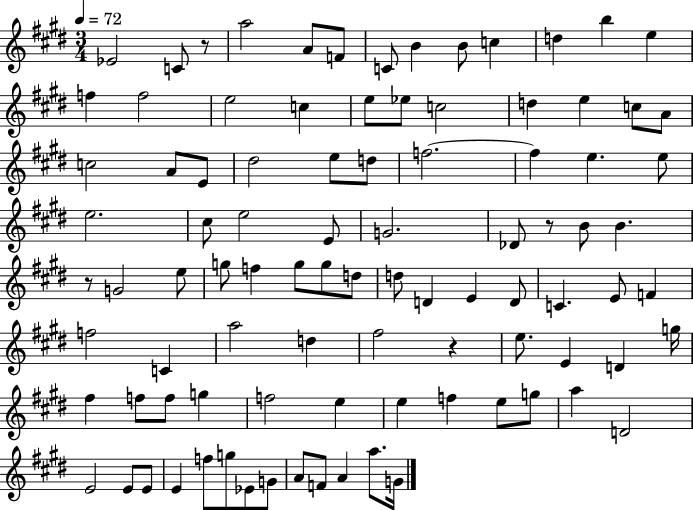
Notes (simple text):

Eb4/h C4/e R/e A5/h A4/e F4/e C4/e B4/q B4/e C5/q D5/q B5/q E5/q F5/q F5/h E5/h C5/q E5/e Eb5/e C5/h D5/q E5/q C5/e A4/e C5/h A4/e E4/e D#5/h E5/e D5/e F5/h. F5/q E5/q. E5/e E5/h. C#5/e E5/h E4/e G4/h. Db4/e R/e B4/e B4/q. R/e G4/h E5/e G5/e F5/q G5/e G5/e D5/e D5/e D4/q E4/q D4/e C4/q. E4/e F4/q F5/h C4/q A5/h D5/q F#5/h R/q E5/e. E4/q D4/q G5/s F#5/q F5/e F5/e G5/q F5/h E5/q E5/q F5/q E5/e G5/e A5/q D4/h E4/h E4/e E4/e E4/q F5/e G5/e Eb4/e G4/e A4/e F4/e A4/q A5/e. G4/s